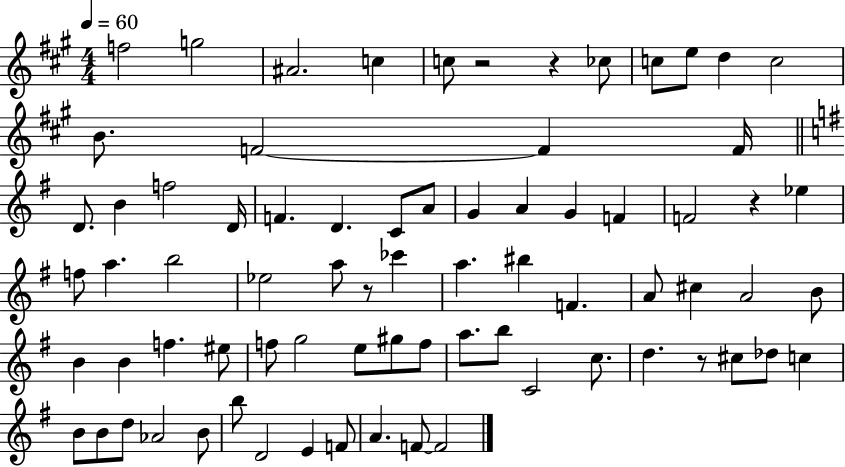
F5/h G5/h A#4/h. C5/q C5/e R/h R/q Cb5/e C5/e E5/e D5/q C5/h B4/e. F4/h F4/q F4/s D4/e. B4/q F5/h D4/s F4/q. D4/q. C4/e A4/e G4/q A4/q G4/q F4/q F4/h R/q Eb5/q F5/e A5/q. B5/h Eb5/h A5/e R/e Cb6/q A5/q. B#5/q F4/q. A4/e C#5/q A4/h B4/e B4/q B4/q F5/q. E#5/e F5/e G5/h E5/e G#5/e F5/e A5/e. B5/e C4/h C5/e. D5/q. R/e C#5/e Db5/e C5/q B4/e B4/e D5/e Ab4/h B4/e B5/e D4/h E4/q F4/e A4/q. F4/e F4/h